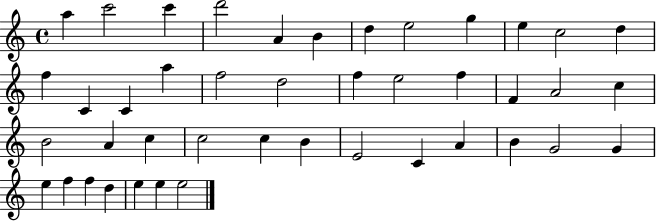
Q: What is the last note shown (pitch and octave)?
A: E5